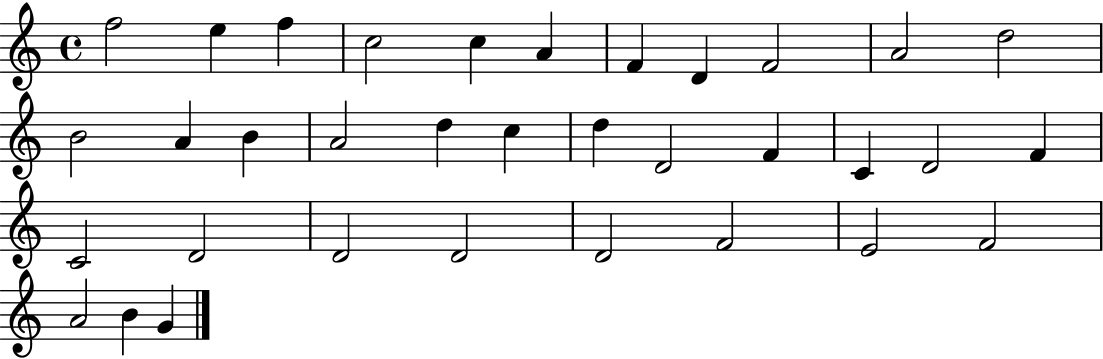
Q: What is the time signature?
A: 4/4